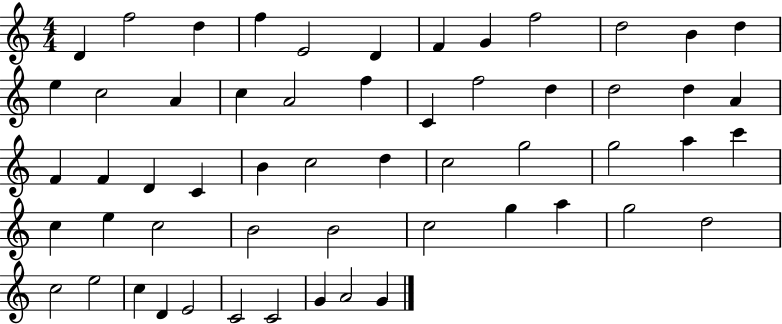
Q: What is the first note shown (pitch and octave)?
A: D4